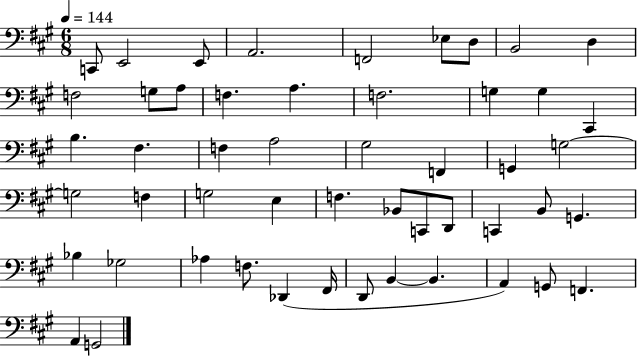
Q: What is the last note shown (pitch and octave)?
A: G2